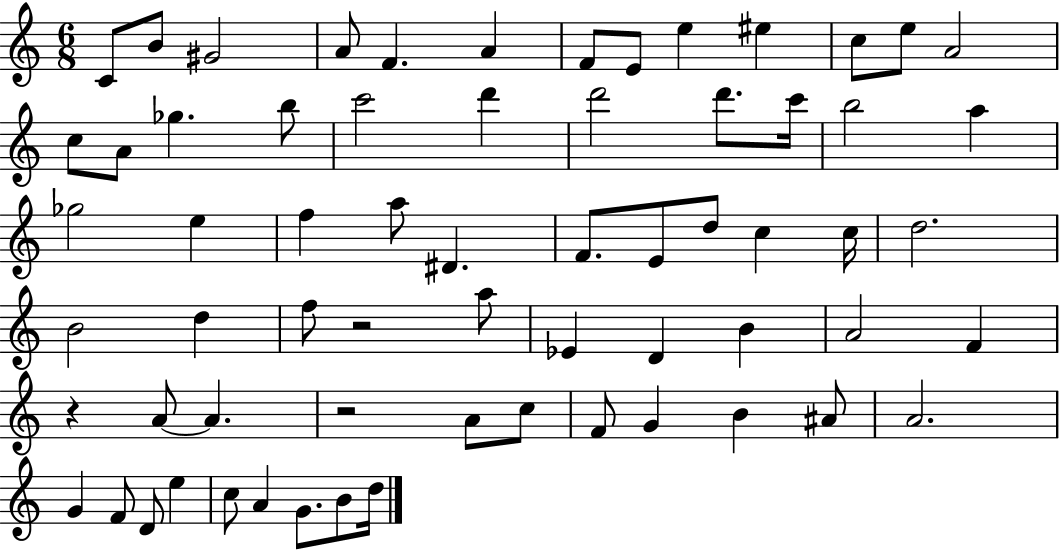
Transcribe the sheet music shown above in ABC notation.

X:1
T:
M:6/8
L:1/8
K:C
C B ^G4 | A F3 A2 | F E e2 ^e2 | c e A4 |
c A _g3 b | c'4 d'2 | d'4 d'3/2 c'/2 | b4 a2 |
_g4 e2 | f2 a ^D3 | F3/2 E d c2 c/2 | d6 |
B4 d2 | f z4 a | _E2 D2 B2 | A4 F2 |
z2 A- A3 | z4 A c | F G2 B2 ^A | A6 |
G2 F D e2 | c A2 G3/2 B d/2 |]